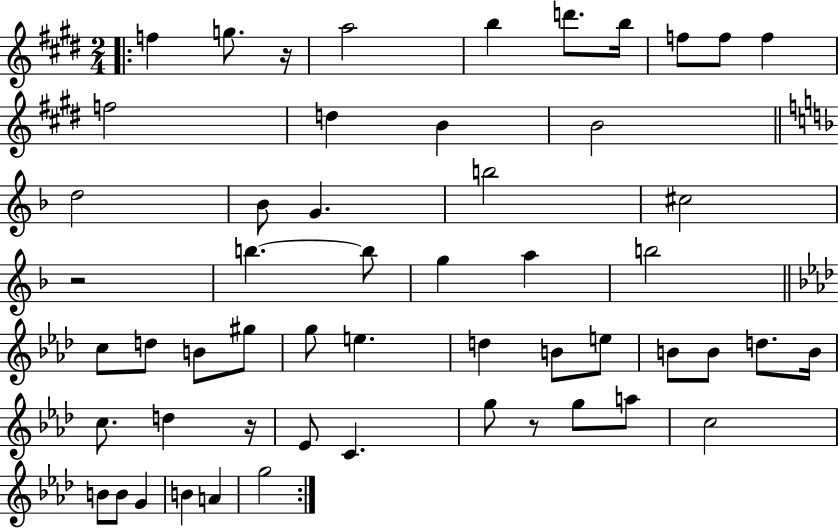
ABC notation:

X:1
T:
M:2/4
L:1/8
K:E
|: =f2 =g3/2 z/2 | a4 | b2 =d'3/2 b/2 | =f =f =f2 |
=f4 | =d2 B2 | B4 ||
K:F
d4 | B G3 | =b4 | ^c4 |
z4 | =b3- =b | g2 a2 | =b4 ||
K:Ab
c =d =B ^g | g =e3 | =d2 =B =e | =B =B =d3/2 =B/2 |
c3/2 =d2 z/2 | E C3 | g z g =a | c4 |
=B =B G2 | =B2 =A2 | g4 :|